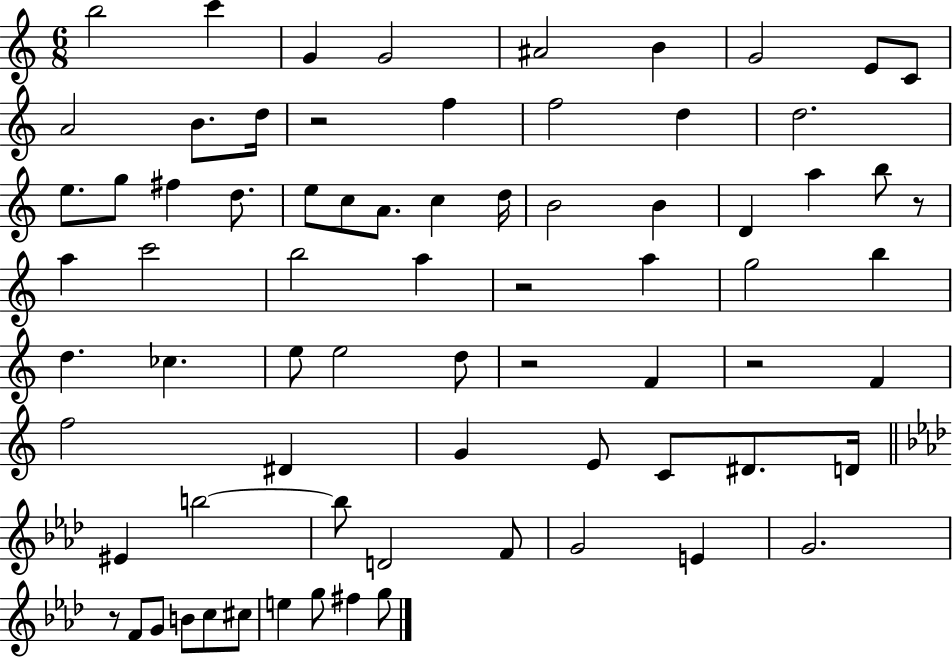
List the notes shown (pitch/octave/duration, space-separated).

B5/h C6/q G4/q G4/h A#4/h B4/q G4/h E4/e C4/e A4/h B4/e. D5/s R/h F5/q F5/h D5/q D5/h. E5/e. G5/e F#5/q D5/e. E5/e C5/e A4/e. C5/q D5/s B4/h B4/q D4/q A5/q B5/e R/e A5/q C6/h B5/h A5/q R/h A5/q G5/h B5/q D5/q. Cb5/q. E5/e E5/h D5/e R/h F4/q R/h F4/q F5/h D#4/q G4/q E4/e C4/e D#4/e. D4/s E#4/q B5/h B5/e D4/h F4/e G4/h E4/q G4/h. R/e F4/e G4/e B4/e C5/e C#5/e E5/q G5/e F#5/q G5/e